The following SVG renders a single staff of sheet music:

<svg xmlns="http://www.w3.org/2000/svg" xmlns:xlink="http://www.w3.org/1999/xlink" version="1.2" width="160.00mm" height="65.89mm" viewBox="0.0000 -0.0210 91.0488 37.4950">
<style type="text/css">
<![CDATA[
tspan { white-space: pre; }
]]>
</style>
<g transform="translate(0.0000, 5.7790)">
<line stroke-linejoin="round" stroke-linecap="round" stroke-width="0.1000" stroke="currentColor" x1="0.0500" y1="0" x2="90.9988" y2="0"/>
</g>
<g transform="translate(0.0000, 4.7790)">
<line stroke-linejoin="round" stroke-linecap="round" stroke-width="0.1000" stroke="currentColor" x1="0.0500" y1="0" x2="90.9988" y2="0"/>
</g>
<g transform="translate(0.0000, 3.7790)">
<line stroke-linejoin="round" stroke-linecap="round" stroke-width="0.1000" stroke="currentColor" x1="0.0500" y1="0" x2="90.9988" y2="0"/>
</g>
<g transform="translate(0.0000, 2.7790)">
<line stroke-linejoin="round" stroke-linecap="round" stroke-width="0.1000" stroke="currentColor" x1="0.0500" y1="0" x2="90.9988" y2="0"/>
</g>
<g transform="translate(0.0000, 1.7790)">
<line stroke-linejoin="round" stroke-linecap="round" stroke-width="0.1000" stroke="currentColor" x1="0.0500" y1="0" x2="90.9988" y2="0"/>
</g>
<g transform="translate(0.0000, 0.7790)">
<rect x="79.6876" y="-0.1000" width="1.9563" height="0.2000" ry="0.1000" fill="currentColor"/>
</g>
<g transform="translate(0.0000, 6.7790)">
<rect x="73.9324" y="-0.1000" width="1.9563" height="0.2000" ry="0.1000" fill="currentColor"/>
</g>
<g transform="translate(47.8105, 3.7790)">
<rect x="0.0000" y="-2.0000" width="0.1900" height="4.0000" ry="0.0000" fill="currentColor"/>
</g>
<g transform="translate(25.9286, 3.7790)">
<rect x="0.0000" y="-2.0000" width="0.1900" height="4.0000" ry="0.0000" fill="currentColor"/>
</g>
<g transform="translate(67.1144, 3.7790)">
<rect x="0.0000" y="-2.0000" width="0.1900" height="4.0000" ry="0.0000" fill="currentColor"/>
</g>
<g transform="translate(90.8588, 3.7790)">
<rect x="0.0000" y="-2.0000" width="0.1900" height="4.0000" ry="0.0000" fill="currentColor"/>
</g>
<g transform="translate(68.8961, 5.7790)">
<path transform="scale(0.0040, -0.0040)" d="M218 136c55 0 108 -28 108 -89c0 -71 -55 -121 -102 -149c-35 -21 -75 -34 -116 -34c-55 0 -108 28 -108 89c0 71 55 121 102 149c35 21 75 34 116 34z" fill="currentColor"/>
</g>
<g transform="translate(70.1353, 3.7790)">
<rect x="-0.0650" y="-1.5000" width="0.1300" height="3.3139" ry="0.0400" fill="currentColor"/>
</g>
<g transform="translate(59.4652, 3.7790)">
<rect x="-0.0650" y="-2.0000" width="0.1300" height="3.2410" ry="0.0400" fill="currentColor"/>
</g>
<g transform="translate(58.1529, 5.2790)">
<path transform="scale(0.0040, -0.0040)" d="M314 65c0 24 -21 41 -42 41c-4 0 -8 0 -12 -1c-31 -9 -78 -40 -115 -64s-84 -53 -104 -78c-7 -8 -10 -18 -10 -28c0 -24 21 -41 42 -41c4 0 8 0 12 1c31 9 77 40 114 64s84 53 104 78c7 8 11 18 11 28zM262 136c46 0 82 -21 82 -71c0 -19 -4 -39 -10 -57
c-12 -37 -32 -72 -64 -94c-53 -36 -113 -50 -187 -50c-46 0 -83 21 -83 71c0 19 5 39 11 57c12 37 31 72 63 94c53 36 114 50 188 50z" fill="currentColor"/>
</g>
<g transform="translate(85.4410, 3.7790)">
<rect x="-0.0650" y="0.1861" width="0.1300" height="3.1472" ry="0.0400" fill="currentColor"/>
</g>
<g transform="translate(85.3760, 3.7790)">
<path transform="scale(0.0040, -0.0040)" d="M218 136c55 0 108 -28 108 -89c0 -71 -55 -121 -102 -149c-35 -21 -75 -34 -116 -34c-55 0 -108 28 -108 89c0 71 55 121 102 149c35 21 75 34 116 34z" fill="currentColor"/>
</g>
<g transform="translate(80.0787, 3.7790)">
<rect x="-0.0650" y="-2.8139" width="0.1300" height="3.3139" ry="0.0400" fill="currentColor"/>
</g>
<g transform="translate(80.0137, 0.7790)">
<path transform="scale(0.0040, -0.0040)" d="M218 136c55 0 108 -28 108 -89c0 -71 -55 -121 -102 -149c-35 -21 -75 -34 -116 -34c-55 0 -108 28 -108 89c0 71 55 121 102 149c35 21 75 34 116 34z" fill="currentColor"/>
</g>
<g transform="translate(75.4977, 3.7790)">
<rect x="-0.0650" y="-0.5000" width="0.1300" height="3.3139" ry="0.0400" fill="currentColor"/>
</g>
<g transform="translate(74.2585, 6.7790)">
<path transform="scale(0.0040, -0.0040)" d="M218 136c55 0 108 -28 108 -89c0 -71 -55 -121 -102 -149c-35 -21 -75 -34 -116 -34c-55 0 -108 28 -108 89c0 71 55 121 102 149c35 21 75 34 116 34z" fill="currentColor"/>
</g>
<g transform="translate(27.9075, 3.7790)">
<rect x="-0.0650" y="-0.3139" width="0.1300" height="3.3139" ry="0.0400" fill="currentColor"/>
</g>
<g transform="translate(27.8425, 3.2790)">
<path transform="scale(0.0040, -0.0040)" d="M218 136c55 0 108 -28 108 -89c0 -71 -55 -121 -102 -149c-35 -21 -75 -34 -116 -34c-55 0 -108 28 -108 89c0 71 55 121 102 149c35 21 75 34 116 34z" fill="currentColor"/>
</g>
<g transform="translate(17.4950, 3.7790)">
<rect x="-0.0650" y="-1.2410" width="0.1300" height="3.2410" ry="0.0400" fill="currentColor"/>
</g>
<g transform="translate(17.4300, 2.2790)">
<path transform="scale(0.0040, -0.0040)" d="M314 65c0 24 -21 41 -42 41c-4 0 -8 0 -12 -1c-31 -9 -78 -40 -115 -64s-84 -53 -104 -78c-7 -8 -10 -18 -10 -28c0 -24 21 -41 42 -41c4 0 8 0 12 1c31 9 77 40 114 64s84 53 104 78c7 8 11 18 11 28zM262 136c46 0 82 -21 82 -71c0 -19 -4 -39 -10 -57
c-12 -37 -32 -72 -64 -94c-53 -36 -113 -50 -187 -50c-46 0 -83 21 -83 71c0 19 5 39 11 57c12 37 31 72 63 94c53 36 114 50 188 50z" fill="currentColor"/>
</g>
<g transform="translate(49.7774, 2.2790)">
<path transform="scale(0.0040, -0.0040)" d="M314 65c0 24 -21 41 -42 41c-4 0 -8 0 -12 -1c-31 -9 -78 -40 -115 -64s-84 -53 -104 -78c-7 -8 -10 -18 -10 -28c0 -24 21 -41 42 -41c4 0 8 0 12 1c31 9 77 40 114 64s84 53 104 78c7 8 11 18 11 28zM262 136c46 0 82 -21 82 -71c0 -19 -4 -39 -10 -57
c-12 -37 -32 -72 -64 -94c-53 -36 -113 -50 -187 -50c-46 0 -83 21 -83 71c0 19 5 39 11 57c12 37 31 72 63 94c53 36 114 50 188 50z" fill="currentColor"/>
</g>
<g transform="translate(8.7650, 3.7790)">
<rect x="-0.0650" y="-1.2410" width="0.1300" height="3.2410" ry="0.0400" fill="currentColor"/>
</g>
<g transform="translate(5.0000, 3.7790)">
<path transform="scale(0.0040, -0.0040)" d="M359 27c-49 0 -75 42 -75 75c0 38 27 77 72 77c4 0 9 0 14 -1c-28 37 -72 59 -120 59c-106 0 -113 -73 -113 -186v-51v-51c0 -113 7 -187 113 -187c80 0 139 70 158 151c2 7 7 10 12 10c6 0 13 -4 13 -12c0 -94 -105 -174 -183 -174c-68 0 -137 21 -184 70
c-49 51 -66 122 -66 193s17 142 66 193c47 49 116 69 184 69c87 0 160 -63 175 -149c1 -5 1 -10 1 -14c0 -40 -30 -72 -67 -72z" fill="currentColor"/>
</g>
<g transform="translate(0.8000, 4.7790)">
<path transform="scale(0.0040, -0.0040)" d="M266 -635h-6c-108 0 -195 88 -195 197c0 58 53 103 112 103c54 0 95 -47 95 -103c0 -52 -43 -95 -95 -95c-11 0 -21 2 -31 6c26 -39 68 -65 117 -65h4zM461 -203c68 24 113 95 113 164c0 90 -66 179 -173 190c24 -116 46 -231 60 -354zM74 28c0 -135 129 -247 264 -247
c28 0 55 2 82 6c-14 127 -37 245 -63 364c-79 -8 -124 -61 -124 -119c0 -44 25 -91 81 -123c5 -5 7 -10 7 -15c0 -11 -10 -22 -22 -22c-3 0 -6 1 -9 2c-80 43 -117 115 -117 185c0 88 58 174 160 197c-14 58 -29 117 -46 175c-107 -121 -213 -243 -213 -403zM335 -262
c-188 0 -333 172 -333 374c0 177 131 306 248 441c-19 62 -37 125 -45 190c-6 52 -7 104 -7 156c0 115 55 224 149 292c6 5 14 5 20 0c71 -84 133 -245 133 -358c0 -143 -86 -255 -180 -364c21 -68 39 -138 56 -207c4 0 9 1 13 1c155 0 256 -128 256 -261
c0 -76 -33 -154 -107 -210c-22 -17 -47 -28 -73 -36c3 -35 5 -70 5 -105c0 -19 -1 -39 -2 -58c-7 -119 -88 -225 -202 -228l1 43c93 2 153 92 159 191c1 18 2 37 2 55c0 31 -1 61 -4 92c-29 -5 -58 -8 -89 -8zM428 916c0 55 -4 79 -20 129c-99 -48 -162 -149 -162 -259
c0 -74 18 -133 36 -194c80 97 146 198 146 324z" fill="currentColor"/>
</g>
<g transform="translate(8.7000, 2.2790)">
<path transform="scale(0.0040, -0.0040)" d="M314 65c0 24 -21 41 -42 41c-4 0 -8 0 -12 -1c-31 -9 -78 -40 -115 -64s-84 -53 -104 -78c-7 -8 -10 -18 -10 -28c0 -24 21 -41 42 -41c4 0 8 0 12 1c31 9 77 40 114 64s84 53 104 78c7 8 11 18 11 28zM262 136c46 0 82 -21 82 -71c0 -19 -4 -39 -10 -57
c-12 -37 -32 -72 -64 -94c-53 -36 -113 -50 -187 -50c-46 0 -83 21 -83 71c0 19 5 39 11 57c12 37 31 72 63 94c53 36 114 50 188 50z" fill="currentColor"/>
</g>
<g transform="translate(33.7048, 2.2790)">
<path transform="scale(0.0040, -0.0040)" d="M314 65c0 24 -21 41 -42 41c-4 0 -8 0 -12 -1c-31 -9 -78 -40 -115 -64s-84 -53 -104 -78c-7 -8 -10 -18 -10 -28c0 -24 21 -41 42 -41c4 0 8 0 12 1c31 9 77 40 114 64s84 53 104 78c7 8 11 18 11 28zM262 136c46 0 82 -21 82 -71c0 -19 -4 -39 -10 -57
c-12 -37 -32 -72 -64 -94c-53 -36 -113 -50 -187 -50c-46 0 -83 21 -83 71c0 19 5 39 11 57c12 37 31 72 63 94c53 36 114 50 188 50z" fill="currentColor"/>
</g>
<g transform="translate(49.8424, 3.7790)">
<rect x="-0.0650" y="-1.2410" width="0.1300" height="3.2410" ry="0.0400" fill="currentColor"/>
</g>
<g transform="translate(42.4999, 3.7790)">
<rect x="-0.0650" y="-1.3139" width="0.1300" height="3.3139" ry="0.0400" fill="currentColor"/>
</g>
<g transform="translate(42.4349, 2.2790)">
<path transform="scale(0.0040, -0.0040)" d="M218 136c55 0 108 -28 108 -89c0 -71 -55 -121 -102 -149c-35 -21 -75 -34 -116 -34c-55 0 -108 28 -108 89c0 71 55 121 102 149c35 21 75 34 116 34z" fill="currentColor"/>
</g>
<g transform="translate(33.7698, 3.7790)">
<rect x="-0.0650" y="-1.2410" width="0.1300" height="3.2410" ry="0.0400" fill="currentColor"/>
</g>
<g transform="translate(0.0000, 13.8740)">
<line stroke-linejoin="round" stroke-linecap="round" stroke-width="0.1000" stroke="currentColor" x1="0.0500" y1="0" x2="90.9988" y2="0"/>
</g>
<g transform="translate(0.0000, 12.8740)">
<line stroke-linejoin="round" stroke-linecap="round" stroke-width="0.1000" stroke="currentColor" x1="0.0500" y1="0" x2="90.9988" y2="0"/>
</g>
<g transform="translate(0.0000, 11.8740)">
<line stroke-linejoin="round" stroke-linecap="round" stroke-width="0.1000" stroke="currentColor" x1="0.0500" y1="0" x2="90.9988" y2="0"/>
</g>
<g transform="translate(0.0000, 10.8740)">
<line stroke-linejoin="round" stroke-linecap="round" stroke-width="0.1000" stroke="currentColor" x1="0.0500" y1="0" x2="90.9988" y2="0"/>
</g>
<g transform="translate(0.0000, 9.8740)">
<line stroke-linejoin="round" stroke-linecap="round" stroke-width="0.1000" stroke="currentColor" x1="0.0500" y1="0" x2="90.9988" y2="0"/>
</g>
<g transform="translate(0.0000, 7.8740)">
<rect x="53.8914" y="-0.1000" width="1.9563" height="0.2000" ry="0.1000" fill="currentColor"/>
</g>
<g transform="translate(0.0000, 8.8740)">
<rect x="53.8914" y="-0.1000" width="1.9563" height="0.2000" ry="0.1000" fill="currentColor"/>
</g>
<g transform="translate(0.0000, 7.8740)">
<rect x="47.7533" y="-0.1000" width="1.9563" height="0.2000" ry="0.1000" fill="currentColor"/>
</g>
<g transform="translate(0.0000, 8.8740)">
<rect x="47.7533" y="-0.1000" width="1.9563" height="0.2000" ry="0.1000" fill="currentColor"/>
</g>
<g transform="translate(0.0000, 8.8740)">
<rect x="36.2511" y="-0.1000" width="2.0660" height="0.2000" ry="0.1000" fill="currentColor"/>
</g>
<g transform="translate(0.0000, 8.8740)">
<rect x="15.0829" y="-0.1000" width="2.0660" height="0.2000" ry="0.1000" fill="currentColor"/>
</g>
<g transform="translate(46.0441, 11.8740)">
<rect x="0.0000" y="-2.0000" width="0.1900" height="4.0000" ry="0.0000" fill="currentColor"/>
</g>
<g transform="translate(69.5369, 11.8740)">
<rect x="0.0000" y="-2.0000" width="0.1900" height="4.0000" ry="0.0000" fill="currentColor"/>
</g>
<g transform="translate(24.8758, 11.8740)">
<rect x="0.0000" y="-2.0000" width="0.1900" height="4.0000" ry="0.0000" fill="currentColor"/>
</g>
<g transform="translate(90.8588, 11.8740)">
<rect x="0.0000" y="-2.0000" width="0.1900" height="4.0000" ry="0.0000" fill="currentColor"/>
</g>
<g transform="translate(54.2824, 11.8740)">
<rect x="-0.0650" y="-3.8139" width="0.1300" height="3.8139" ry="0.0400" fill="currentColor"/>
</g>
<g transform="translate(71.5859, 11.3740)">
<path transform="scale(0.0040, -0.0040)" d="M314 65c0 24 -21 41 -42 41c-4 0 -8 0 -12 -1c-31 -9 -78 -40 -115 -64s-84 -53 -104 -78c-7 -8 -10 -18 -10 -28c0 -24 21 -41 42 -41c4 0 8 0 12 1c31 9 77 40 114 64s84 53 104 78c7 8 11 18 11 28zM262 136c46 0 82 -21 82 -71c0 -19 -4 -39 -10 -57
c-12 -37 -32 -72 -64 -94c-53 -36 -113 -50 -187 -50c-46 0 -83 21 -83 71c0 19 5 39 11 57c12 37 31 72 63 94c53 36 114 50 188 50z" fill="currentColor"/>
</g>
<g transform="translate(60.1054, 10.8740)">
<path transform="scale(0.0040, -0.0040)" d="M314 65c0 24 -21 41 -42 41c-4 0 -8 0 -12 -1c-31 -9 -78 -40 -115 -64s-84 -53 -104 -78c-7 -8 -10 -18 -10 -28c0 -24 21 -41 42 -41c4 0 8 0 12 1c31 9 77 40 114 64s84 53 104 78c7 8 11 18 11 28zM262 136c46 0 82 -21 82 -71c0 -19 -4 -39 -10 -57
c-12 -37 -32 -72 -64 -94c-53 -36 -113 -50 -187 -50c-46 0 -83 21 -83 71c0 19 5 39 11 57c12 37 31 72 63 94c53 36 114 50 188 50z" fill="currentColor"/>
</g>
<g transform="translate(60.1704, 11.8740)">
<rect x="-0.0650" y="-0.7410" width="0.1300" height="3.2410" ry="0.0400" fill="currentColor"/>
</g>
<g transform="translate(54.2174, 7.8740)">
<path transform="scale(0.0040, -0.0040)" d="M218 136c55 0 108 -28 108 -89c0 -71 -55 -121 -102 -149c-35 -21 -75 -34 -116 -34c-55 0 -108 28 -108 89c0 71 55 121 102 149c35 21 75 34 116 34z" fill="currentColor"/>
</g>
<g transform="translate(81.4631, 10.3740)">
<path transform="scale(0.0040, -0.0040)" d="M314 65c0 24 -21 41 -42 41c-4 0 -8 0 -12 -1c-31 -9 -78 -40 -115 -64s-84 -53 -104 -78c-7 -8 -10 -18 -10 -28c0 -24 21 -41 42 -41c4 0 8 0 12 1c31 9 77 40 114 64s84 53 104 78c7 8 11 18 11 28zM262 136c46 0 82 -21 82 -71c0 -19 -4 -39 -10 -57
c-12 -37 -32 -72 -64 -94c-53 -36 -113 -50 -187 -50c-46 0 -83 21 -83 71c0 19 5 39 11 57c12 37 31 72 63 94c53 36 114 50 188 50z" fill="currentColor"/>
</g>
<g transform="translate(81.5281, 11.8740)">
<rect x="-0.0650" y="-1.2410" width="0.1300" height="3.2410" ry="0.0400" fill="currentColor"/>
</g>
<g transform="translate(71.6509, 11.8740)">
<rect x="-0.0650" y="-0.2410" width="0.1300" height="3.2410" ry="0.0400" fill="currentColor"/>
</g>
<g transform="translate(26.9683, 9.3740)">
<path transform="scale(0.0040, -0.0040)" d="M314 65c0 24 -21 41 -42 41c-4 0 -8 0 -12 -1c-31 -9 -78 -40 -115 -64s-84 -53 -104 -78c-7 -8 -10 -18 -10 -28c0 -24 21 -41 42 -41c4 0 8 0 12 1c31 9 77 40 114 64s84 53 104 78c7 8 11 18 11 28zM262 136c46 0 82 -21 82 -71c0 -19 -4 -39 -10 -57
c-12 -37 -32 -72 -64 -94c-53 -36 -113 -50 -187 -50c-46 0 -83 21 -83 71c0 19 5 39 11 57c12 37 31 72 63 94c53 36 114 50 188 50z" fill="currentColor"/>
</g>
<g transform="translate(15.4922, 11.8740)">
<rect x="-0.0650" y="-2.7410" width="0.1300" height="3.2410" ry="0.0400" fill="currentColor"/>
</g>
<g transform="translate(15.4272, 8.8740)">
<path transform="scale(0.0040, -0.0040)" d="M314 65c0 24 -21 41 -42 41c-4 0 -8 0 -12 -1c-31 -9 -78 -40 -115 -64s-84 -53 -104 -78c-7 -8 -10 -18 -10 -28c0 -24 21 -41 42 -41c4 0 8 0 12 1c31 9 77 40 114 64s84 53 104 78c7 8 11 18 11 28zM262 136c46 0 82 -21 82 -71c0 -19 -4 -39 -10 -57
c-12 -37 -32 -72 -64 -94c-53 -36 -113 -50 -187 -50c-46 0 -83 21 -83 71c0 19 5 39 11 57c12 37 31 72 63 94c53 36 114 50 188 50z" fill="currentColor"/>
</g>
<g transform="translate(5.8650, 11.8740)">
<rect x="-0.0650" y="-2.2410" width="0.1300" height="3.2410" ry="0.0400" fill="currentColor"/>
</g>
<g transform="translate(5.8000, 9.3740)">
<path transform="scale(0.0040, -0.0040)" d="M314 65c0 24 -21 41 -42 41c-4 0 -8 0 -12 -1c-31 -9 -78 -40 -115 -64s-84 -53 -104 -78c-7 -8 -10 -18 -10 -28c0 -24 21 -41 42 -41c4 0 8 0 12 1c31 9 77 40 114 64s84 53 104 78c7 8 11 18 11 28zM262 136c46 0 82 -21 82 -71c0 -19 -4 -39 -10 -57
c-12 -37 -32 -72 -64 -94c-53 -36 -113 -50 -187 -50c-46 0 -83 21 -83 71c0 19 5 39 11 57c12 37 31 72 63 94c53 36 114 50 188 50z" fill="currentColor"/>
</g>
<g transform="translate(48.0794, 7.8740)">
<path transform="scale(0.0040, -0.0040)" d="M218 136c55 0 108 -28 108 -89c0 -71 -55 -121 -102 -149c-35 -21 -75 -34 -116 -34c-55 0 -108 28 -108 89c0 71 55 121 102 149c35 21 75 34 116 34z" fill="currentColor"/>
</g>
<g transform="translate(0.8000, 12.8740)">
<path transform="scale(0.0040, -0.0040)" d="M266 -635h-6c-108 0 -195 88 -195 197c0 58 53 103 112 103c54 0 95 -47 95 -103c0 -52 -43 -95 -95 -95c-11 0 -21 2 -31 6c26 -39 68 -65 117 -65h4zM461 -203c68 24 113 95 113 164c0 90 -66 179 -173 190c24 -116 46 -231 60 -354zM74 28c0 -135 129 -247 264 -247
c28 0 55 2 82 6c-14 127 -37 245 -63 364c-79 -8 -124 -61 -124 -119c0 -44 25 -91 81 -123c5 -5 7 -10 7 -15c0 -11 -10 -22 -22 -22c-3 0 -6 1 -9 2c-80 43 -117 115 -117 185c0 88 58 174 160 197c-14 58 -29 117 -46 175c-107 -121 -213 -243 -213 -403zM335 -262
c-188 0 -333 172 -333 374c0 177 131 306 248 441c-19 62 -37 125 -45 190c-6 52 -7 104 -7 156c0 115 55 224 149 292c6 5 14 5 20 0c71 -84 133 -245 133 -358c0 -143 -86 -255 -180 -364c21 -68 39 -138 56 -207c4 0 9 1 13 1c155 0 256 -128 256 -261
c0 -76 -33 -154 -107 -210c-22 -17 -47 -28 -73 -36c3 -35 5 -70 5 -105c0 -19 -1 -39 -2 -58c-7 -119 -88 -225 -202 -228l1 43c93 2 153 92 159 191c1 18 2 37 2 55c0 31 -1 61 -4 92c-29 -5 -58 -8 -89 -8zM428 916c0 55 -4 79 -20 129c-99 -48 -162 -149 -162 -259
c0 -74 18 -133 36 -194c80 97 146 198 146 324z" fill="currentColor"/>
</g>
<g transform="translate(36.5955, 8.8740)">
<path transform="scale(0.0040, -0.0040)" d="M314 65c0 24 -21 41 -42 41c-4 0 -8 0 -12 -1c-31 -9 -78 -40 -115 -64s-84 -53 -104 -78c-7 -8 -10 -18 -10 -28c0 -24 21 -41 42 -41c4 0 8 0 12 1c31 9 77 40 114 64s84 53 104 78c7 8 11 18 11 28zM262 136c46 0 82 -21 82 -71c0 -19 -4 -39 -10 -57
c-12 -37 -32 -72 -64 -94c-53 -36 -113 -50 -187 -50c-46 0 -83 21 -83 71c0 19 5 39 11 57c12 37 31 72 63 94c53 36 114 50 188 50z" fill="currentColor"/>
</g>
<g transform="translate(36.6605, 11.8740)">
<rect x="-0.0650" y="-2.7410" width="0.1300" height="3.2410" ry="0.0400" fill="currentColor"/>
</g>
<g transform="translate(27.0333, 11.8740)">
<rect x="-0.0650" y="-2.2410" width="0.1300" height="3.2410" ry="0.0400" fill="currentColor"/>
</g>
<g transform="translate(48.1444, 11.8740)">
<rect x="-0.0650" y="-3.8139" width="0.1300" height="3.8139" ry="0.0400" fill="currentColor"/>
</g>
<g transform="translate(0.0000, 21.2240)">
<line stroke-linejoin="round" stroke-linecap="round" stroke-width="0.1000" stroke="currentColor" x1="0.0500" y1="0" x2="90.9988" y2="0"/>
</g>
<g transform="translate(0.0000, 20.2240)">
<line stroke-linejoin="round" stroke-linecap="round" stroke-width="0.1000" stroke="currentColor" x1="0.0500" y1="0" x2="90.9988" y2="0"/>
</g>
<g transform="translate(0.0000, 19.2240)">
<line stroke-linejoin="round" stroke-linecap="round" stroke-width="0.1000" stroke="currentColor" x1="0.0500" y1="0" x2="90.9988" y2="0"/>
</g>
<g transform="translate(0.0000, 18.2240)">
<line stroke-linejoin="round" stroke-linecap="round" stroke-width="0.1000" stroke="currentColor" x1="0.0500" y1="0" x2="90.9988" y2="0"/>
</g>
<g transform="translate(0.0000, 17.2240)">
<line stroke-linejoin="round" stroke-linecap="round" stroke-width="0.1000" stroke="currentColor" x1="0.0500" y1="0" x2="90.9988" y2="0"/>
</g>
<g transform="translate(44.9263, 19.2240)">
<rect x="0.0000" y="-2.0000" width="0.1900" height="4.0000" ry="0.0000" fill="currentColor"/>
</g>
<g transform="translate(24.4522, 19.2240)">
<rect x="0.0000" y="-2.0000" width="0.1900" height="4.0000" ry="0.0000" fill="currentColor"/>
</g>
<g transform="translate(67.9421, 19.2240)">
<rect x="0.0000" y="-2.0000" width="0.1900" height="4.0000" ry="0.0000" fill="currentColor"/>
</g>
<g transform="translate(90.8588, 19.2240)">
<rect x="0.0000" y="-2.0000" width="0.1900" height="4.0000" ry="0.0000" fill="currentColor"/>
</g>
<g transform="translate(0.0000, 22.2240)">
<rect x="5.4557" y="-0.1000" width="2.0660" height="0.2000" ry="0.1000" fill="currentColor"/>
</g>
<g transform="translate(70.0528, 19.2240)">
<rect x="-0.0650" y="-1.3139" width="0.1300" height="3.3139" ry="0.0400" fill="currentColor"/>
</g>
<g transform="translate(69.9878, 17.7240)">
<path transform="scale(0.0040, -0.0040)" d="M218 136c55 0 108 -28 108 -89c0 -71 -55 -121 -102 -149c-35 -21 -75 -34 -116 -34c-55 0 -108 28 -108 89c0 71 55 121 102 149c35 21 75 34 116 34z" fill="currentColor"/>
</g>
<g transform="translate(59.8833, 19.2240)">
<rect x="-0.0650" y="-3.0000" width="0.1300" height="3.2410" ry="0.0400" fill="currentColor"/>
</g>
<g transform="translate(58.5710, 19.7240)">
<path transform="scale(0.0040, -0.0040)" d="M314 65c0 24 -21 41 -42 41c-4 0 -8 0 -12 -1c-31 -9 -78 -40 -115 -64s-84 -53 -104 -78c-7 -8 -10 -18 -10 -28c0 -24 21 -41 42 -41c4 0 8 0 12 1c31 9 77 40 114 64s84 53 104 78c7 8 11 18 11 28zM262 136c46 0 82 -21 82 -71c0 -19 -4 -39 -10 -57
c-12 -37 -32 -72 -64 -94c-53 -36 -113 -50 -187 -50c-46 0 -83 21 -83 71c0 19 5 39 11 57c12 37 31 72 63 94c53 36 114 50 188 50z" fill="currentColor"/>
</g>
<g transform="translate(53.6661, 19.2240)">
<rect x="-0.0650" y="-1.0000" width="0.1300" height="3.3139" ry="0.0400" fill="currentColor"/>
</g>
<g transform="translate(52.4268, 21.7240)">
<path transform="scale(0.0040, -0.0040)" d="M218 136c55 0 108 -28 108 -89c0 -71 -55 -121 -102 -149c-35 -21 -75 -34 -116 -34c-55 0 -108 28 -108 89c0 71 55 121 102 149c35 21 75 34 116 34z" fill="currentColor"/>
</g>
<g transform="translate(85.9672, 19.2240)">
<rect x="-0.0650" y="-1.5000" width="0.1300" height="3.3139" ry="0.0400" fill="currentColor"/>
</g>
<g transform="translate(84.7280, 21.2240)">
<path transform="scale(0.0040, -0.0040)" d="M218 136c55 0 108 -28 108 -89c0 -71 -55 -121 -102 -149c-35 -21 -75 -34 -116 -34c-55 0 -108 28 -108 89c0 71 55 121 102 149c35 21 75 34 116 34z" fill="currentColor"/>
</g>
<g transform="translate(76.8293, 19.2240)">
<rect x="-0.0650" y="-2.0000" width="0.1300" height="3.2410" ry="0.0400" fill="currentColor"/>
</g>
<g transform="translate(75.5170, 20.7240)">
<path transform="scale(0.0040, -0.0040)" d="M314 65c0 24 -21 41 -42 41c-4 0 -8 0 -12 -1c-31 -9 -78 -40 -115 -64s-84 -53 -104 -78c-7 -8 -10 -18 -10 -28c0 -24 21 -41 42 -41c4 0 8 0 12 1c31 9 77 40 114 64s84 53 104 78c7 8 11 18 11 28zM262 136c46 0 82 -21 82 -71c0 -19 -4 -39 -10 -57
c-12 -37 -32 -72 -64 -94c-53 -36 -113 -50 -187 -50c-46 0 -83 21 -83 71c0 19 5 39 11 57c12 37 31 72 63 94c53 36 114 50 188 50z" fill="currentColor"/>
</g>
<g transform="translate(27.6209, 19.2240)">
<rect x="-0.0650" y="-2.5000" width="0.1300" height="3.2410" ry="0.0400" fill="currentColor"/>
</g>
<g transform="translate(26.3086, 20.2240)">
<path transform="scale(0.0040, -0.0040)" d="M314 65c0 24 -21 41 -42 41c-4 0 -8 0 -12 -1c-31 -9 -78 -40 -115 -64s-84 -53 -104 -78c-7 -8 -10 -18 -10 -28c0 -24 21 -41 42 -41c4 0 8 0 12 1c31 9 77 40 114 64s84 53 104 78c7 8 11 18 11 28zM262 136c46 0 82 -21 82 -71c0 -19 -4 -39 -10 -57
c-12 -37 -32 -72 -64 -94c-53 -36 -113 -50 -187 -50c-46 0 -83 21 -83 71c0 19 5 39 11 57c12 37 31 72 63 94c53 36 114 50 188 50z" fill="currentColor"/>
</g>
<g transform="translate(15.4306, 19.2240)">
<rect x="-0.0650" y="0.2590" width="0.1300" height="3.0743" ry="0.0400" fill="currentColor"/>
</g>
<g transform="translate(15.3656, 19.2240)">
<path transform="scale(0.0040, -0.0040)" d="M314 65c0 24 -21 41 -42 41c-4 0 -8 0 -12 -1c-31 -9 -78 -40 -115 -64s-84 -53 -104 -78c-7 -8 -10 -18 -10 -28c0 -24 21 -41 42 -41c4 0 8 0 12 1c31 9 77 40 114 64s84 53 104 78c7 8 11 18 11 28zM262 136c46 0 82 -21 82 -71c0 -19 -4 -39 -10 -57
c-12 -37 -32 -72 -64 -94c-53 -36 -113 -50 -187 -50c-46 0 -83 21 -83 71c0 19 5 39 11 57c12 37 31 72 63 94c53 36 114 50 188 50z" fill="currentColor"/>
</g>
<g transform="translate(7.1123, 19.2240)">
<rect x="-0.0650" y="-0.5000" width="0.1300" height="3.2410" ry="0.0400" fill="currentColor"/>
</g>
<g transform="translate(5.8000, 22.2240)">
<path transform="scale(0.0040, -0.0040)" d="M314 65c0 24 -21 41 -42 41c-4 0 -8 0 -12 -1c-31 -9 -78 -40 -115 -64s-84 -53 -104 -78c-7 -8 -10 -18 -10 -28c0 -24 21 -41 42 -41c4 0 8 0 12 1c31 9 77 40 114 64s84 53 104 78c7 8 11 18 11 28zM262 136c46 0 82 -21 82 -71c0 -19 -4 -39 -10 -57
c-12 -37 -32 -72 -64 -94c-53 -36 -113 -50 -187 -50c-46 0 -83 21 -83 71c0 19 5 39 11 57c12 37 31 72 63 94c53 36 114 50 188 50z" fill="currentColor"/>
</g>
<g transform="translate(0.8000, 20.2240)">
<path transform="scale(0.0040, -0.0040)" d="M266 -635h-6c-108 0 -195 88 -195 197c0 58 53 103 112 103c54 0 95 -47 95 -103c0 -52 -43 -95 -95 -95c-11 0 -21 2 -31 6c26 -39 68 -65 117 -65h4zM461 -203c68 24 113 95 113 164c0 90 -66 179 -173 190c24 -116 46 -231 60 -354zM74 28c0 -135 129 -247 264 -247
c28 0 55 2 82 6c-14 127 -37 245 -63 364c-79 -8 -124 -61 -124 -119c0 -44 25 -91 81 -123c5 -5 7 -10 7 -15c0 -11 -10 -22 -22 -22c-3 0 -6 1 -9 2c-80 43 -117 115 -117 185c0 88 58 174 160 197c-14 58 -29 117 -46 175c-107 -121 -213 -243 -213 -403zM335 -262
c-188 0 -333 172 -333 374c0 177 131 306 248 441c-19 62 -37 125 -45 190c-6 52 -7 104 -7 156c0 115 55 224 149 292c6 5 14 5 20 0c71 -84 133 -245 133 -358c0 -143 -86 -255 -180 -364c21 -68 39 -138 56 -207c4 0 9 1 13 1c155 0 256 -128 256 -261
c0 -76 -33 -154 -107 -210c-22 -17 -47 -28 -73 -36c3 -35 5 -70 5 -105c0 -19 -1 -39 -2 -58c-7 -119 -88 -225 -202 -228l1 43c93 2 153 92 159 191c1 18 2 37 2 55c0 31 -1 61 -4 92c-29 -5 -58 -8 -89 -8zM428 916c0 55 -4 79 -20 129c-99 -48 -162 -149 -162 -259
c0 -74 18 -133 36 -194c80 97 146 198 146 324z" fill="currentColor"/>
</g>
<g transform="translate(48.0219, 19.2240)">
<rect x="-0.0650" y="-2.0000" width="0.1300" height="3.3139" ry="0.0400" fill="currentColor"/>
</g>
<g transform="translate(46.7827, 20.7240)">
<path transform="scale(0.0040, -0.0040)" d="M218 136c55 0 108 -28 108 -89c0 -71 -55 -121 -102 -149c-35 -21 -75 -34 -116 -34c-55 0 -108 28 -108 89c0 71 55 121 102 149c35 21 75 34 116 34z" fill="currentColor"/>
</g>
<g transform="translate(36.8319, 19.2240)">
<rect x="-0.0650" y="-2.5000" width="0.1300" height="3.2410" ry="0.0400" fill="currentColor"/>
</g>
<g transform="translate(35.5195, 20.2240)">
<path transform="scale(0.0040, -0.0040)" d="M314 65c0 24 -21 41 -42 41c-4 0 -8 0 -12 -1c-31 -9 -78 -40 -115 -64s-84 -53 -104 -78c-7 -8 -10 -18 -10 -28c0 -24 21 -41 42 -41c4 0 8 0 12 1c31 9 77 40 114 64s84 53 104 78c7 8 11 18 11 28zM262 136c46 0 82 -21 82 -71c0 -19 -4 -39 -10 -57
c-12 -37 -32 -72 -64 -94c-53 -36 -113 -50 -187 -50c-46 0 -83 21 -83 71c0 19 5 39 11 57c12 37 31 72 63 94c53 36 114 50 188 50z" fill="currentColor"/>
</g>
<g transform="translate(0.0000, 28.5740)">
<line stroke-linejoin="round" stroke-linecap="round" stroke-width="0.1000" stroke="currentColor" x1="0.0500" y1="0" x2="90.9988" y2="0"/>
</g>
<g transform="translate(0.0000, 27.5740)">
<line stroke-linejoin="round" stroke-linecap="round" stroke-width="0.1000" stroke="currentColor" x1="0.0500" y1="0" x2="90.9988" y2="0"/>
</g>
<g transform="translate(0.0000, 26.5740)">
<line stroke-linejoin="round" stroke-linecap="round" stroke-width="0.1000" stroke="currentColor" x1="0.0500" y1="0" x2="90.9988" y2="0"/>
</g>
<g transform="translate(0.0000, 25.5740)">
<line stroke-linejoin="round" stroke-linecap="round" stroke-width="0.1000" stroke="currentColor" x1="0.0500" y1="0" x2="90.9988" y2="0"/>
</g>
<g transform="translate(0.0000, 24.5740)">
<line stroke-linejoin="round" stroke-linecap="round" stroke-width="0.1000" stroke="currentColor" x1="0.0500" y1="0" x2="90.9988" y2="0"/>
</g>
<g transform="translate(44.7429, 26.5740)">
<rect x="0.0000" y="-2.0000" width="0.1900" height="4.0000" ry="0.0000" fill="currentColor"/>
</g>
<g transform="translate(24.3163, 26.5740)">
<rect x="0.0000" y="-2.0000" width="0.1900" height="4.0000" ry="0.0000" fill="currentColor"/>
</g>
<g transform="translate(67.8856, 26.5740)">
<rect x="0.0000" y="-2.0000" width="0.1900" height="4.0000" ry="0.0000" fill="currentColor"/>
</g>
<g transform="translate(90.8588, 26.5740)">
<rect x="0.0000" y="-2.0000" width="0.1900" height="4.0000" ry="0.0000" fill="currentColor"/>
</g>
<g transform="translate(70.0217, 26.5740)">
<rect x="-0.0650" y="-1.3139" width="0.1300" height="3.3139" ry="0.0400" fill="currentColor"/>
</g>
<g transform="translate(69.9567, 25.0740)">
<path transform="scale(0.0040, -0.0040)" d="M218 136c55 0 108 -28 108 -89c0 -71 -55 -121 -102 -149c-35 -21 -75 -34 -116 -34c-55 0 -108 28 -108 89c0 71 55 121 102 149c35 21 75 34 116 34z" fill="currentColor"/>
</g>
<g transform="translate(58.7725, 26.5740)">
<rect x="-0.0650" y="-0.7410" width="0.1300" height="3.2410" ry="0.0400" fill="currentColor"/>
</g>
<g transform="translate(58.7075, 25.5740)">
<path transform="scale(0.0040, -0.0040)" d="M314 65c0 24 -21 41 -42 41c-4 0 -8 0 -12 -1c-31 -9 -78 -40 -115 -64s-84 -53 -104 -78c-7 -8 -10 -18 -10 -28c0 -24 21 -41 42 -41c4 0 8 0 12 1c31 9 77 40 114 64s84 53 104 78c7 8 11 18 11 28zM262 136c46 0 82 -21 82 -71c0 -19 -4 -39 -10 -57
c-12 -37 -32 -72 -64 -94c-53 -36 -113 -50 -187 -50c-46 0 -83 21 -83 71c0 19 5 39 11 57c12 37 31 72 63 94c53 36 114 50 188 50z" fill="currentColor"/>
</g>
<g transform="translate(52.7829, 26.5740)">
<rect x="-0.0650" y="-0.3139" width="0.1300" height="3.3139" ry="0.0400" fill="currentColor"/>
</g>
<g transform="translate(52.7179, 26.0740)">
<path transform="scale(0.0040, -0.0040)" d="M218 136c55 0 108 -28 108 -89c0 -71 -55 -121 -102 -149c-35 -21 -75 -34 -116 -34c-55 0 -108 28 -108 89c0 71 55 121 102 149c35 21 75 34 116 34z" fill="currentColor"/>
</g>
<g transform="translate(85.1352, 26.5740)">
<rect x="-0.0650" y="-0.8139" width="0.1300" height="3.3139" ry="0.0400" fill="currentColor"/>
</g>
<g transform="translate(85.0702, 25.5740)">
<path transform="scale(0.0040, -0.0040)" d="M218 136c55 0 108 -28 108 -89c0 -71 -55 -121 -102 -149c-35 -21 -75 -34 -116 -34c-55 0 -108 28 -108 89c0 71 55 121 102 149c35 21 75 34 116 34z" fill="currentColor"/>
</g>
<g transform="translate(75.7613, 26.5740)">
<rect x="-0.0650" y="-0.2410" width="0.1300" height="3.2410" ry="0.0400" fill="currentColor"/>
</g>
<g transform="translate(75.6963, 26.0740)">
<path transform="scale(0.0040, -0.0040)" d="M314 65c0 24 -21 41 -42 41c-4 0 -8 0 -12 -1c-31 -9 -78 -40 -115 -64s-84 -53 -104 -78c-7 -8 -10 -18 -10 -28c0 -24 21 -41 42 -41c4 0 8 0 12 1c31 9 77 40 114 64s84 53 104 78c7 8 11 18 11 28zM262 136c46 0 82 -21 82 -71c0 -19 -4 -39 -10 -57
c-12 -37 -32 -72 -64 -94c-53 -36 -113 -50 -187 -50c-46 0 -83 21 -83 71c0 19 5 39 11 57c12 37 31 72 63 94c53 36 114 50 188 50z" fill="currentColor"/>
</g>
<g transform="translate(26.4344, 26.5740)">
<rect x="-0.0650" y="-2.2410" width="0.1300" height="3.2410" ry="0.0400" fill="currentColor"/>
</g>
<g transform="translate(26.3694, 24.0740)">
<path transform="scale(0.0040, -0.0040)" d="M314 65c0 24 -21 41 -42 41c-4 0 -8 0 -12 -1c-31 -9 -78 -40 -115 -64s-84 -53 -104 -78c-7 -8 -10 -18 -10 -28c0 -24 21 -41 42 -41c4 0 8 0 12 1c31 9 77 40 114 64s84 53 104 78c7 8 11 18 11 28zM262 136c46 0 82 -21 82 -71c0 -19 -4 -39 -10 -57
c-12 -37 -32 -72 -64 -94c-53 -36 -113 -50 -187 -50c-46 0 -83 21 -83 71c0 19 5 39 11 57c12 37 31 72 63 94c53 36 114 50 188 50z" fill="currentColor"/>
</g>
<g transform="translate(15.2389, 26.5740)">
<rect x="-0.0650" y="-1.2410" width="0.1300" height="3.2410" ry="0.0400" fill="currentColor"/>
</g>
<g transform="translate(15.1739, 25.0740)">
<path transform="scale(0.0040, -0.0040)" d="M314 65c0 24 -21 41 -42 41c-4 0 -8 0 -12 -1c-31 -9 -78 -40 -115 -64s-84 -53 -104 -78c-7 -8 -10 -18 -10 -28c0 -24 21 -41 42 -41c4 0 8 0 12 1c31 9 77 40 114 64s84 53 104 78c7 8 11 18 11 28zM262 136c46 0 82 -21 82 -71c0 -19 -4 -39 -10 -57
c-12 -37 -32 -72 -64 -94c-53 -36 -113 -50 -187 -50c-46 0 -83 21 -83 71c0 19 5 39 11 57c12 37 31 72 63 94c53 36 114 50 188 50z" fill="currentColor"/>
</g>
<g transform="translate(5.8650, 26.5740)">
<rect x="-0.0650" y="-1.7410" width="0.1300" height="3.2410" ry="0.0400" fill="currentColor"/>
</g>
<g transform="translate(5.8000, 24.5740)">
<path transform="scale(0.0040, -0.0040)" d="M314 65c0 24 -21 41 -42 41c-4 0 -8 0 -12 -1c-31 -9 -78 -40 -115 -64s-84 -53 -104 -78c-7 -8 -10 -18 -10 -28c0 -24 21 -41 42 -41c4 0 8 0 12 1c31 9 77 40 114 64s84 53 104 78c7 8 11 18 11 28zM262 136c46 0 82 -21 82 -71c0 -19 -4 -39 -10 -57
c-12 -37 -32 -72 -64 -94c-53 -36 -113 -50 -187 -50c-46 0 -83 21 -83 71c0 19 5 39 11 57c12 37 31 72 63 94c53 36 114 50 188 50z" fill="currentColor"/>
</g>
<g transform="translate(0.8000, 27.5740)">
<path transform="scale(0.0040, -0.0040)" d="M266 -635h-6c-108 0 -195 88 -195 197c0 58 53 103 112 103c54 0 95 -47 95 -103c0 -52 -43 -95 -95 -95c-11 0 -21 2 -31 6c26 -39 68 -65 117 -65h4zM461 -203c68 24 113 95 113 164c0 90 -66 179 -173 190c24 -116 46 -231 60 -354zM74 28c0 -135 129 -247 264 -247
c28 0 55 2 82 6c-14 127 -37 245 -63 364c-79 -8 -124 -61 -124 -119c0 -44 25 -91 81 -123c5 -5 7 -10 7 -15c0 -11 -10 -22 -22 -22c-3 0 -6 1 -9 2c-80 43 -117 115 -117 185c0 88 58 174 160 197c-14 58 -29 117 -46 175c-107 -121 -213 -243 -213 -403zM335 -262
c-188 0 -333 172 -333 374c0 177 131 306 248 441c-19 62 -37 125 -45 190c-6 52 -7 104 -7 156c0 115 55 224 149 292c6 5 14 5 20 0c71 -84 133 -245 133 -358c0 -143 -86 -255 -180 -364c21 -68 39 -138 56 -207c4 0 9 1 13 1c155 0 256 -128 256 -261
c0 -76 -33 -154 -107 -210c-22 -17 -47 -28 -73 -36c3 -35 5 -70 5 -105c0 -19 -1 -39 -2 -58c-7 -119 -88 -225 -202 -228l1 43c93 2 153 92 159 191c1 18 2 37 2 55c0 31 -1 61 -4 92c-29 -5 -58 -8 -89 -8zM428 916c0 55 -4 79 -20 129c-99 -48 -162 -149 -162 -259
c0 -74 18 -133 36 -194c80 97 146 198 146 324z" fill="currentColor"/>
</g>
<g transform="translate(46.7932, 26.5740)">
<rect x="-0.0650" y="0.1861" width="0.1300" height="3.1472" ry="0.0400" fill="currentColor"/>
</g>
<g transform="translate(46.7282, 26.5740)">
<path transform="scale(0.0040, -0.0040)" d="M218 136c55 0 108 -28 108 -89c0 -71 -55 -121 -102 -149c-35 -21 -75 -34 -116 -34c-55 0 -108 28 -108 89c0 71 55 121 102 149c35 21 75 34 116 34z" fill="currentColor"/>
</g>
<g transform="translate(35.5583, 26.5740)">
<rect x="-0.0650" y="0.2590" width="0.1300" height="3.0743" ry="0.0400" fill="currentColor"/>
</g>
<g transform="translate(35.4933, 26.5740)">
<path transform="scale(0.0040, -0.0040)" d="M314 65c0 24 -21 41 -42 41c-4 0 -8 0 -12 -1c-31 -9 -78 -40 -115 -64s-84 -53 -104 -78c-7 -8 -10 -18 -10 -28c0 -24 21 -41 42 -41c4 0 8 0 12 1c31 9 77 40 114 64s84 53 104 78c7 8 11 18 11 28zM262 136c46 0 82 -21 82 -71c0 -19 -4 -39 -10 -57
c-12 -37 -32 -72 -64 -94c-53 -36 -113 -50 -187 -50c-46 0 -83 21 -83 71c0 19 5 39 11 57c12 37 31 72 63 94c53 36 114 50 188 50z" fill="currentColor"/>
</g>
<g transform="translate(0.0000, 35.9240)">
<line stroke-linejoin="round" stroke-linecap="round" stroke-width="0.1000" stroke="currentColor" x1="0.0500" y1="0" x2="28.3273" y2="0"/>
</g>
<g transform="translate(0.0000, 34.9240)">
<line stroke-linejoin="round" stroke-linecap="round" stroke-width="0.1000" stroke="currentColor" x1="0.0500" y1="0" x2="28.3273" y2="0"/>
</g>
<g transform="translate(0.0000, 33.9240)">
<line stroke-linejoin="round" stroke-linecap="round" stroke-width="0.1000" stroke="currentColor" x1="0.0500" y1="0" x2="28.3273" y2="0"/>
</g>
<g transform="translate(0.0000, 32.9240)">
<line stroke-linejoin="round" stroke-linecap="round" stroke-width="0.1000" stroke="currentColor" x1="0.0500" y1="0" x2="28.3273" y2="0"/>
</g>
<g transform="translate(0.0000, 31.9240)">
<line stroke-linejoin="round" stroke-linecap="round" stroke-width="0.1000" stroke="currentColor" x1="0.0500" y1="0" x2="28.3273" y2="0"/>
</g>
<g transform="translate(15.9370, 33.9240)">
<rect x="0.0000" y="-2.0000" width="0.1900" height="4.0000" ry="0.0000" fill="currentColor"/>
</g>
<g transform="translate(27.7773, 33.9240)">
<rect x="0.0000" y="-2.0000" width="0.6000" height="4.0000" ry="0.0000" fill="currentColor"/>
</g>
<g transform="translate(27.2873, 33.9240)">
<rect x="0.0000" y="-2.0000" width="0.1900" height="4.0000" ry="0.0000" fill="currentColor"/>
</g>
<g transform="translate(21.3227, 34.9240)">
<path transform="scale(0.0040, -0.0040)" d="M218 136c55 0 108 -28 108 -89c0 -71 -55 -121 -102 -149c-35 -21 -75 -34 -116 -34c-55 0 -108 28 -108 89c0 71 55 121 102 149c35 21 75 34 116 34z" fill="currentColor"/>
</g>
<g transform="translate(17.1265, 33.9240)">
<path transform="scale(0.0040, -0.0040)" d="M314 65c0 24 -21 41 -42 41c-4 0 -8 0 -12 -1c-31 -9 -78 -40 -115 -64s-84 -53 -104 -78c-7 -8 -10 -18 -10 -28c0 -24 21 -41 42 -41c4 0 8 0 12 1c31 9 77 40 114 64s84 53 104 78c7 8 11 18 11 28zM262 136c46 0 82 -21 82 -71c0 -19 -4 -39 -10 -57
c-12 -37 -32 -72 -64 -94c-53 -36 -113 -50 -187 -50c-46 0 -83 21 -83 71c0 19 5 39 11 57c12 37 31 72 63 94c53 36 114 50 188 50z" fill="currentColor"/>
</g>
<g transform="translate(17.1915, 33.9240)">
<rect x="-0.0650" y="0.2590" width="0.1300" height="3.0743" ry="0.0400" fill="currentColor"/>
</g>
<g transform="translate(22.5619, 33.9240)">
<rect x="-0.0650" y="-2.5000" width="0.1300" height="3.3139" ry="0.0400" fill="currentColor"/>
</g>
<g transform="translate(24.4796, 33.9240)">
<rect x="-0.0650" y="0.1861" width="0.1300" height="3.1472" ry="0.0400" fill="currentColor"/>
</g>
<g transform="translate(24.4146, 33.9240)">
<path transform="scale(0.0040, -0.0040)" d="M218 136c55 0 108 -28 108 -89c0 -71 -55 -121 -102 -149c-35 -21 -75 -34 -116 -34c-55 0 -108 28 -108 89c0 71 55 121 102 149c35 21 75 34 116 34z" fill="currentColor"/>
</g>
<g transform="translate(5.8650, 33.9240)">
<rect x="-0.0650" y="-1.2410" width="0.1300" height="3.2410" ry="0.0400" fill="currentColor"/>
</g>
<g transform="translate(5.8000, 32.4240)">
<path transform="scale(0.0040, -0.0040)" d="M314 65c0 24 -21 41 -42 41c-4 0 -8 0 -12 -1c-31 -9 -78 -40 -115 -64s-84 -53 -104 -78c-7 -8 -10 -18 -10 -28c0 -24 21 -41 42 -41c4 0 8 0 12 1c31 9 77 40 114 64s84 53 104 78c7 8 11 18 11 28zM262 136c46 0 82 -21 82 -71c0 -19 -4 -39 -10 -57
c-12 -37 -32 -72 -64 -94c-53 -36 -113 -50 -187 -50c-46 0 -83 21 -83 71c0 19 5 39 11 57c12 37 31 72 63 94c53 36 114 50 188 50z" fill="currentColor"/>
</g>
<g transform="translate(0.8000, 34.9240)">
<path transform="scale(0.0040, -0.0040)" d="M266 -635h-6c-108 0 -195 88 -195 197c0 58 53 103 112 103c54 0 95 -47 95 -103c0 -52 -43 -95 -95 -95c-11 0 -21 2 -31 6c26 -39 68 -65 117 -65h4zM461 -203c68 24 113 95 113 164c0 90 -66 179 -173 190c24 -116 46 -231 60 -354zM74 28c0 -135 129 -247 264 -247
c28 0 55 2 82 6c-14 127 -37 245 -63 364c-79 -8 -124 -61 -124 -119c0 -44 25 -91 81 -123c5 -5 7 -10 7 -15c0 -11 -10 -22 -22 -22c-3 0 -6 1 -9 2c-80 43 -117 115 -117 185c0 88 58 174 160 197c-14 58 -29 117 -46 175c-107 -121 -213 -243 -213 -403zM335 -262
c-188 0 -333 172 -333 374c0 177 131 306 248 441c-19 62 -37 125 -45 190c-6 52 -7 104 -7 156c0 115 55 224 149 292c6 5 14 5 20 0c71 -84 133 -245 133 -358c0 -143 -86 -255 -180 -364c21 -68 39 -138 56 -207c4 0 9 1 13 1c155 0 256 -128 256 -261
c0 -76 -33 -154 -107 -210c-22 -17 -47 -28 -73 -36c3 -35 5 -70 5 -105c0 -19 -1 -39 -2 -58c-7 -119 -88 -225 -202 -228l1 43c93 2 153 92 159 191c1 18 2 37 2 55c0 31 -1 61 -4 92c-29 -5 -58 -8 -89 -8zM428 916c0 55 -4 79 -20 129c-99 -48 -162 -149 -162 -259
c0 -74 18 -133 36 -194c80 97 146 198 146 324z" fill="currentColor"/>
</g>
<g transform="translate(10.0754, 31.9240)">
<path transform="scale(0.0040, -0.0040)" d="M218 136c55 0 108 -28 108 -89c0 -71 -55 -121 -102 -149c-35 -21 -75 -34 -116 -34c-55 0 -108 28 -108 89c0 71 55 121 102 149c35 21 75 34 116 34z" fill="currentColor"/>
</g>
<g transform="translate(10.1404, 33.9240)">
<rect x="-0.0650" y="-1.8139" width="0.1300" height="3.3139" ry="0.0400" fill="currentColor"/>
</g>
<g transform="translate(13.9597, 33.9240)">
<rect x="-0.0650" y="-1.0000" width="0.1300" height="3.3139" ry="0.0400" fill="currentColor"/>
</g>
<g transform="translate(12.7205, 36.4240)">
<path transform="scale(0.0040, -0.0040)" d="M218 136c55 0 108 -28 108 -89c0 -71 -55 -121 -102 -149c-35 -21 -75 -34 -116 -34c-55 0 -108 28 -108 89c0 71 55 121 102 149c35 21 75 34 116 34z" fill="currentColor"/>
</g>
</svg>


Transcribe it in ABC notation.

X:1
T:
M:C
L:1/8
K:C
e4 e4 | c2 e4 e2 | e4 F4 | E2 C2 a2 B2 |
g4 a4 | g4 a4 | c'2 c'2 d4 | c4 e4 |
C4 B4 | G4 G4 | F2 D2 A4 | e2 F4 E2 |
f4 e4 | g4 B4 | B2 c2 d4 | e2 c4 d2 |
e4 f2 D2 | B4 G2 B2 |]